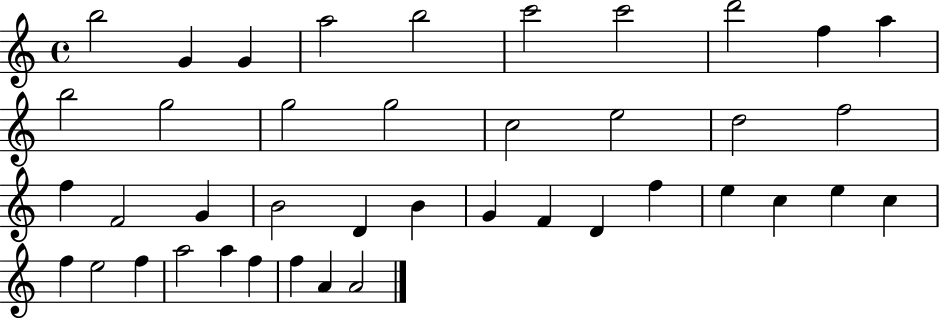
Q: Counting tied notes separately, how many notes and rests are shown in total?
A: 41